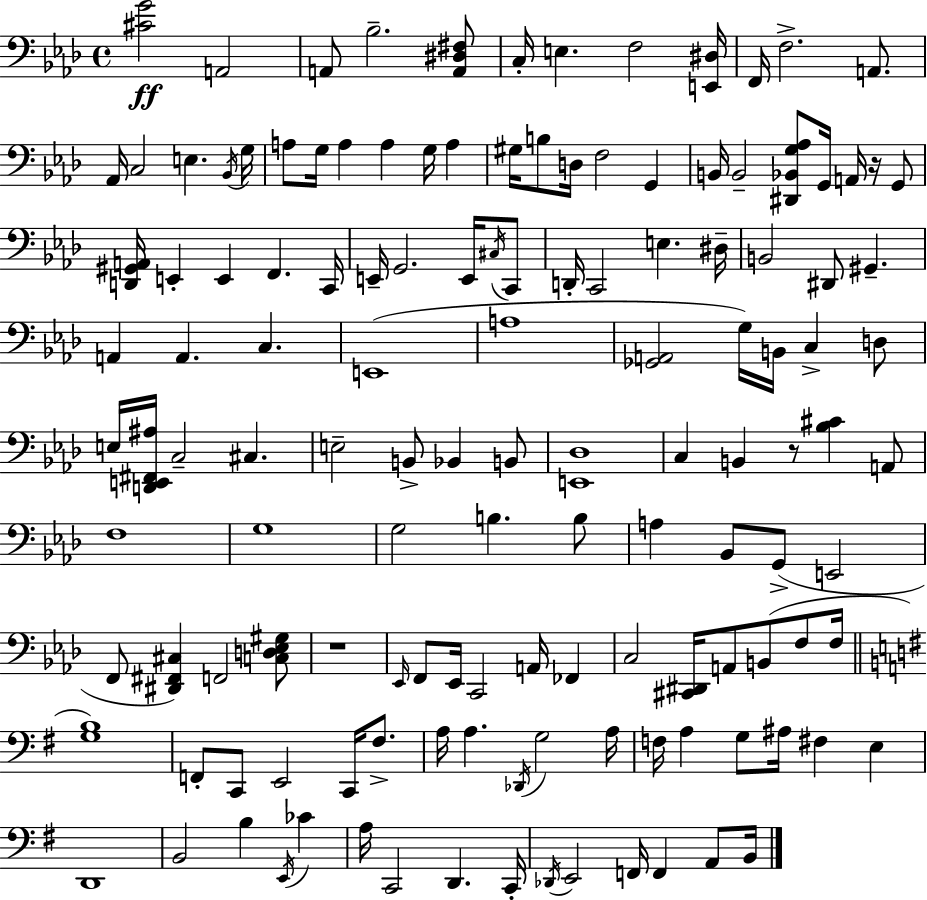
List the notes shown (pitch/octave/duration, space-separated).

[C#4,G4]/h A2/h A2/e Bb3/h. [A2,D#3,F#3]/e C3/s E3/q. F3/h [E2,D#3]/s F2/s F3/h. A2/e. Ab2/s C3/h E3/q. {Bb2/s} G3/s A3/e G3/s A3/q A3/q G3/s A3/q G#3/s B3/e D3/s F3/h G2/q B2/s B2/h [D#2,Bb2,G3,Ab3]/e G2/s A2/s R/s G2/e [D2,G#2,A2]/s E2/q E2/q F2/q. C2/s E2/s G2/h. E2/s {C#3/s} C2/e D2/s C2/h E3/q. D#3/s B2/h D#2/e G#2/q. A2/q A2/q. C3/q. E2/w A3/w [Gb2,A2]/h G3/s B2/s C3/q D3/e E3/s [D2,E2,F#2,A#3]/s C3/h C#3/q. E3/h B2/e Bb2/q B2/e [E2,Db3]/w C3/q B2/q R/e [Bb3,C#4]/q A2/e F3/w G3/w G3/h B3/q. B3/e A3/q Bb2/e G2/e E2/h F2/e [D#2,F#2,C#3]/q F2/h [C3,D3,Eb3,G#3]/e R/w {Eb2/s} F2/e Eb2/s C2/h A2/s Fb2/q C3/h [C#2,D#2]/s A2/e B2/e F3/e F3/s [G3,B3]/w F2/e C2/e E2/h C2/s F#3/e. A3/s A3/q. {Db2/s} G3/h A3/s F3/s A3/q G3/e A#3/s F#3/q E3/q D2/w B2/h B3/q {E2/s} Cb4/q A3/s C2/h D2/q. C2/s {Db2/s} E2/h F2/s F2/q A2/e B2/s